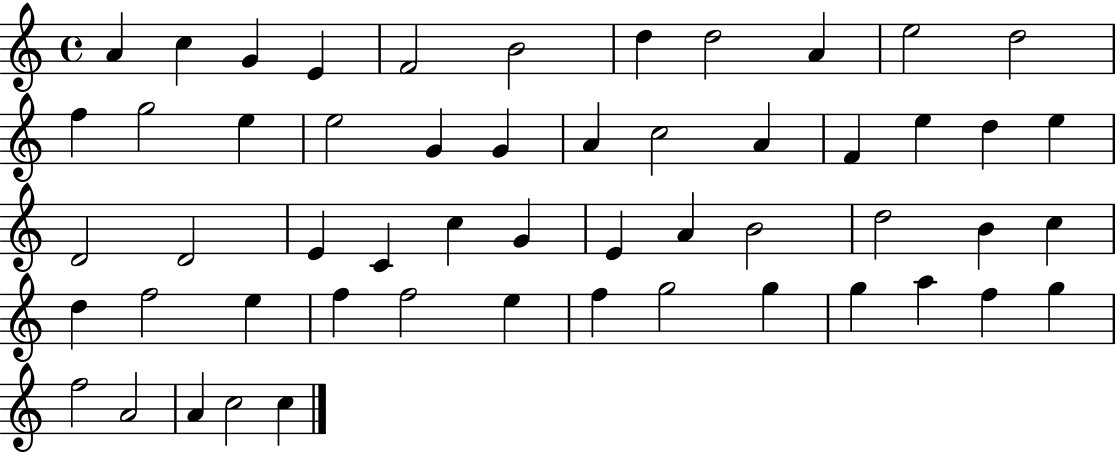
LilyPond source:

{
  \clef treble
  \time 4/4
  \defaultTimeSignature
  \key c \major
  a'4 c''4 g'4 e'4 | f'2 b'2 | d''4 d''2 a'4 | e''2 d''2 | \break f''4 g''2 e''4 | e''2 g'4 g'4 | a'4 c''2 a'4 | f'4 e''4 d''4 e''4 | \break d'2 d'2 | e'4 c'4 c''4 g'4 | e'4 a'4 b'2 | d''2 b'4 c''4 | \break d''4 f''2 e''4 | f''4 f''2 e''4 | f''4 g''2 g''4 | g''4 a''4 f''4 g''4 | \break f''2 a'2 | a'4 c''2 c''4 | \bar "|."
}